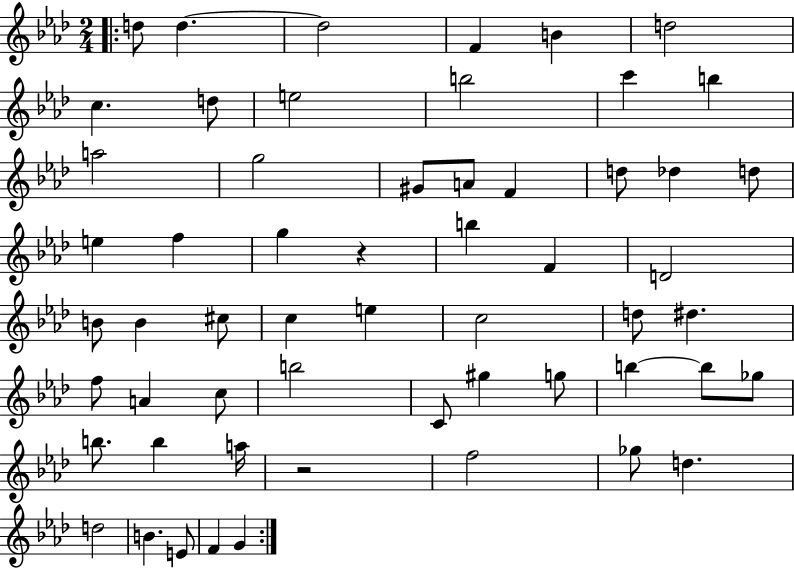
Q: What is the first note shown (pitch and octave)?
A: D5